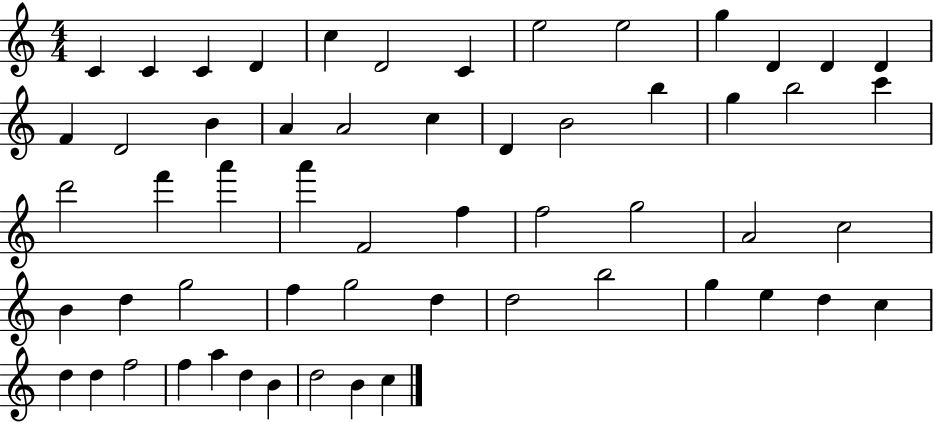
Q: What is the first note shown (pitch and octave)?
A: C4